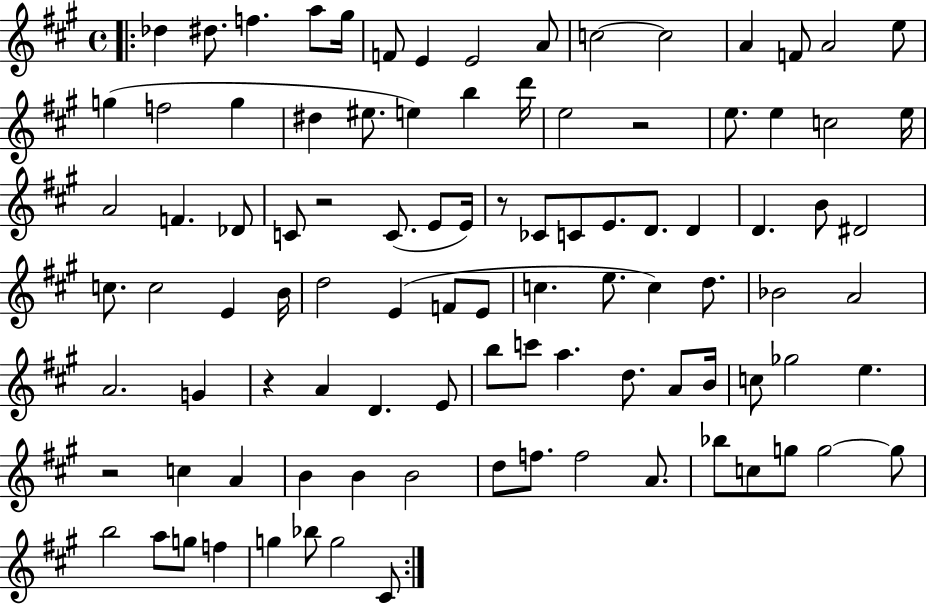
{
  \clef treble
  \time 4/4
  \defaultTimeSignature
  \key a \major
  \repeat volta 2 { \bar ".|:" des''4 dis''8. f''4. a''8 gis''16 | f'8 e'4 e'2 a'8 | c''2~ c''2 | a'4 f'8 a'2 e''8 | \break g''4( f''2 g''4 | dis''4 eis''8. e''4) b''4 d'''16 | e''2 r2 | e''8. e''4 c''2 e''16 | \break a'2 f'4. des'8 | c'8 r2 c'8.( e'8 e'16) | r8 ces'8 c'8 e'8. d'8. d'4 | d'4. b'8 dis'2 | \break c''8. c''2 e'4 b'16 | d''2 e'4( f'8 e'8 | c''4. e''8. c''4) d''8. | bes'2 a'2 | \break a'2. g'4 | r4 a'4 d'4. e'8 | b''8 c'''8 a''4. d''8. a'8 b'16 | c''8 ges''2 e''4. | \break r2 c''4 a'4 | b'4 b'4 b'2 | d''8 f''8. f''2 a'8. | bes''8 c''8 g''8 g''2~ g''8 | \break b''2 a''8 g''8 f''4 | g''4 bes''8 g''2 cis'8 | }
}